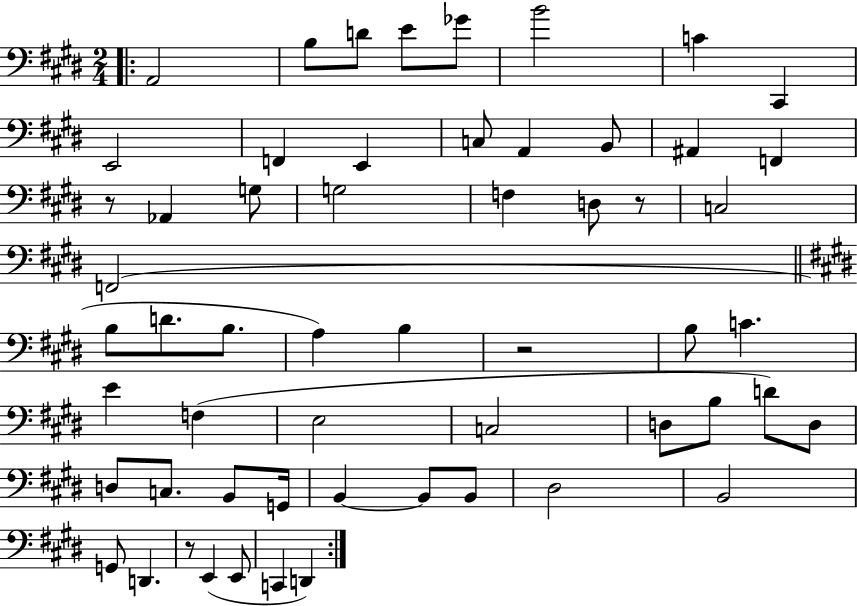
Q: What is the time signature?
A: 2/4